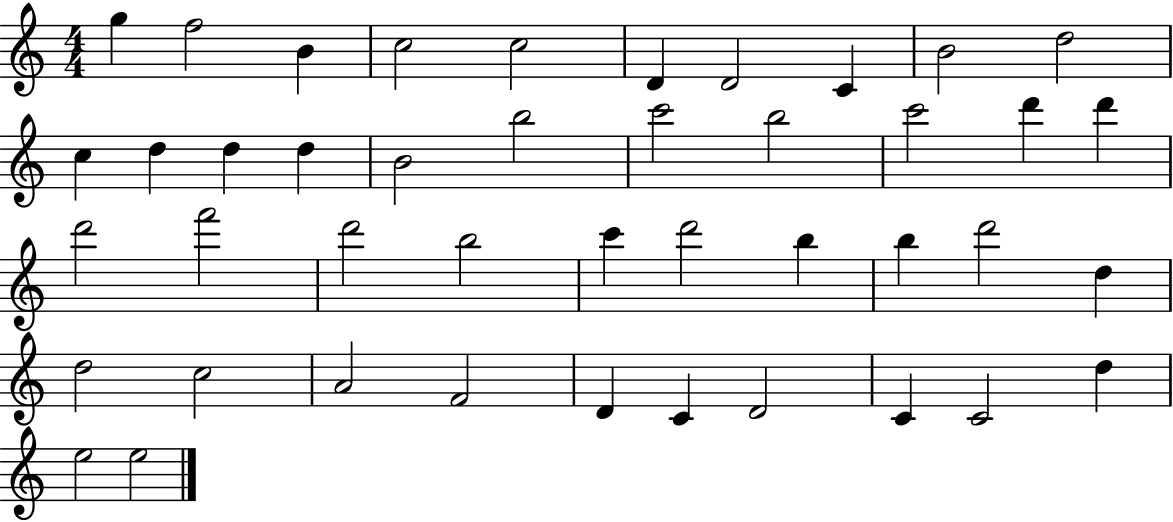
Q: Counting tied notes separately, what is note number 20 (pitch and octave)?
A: D6